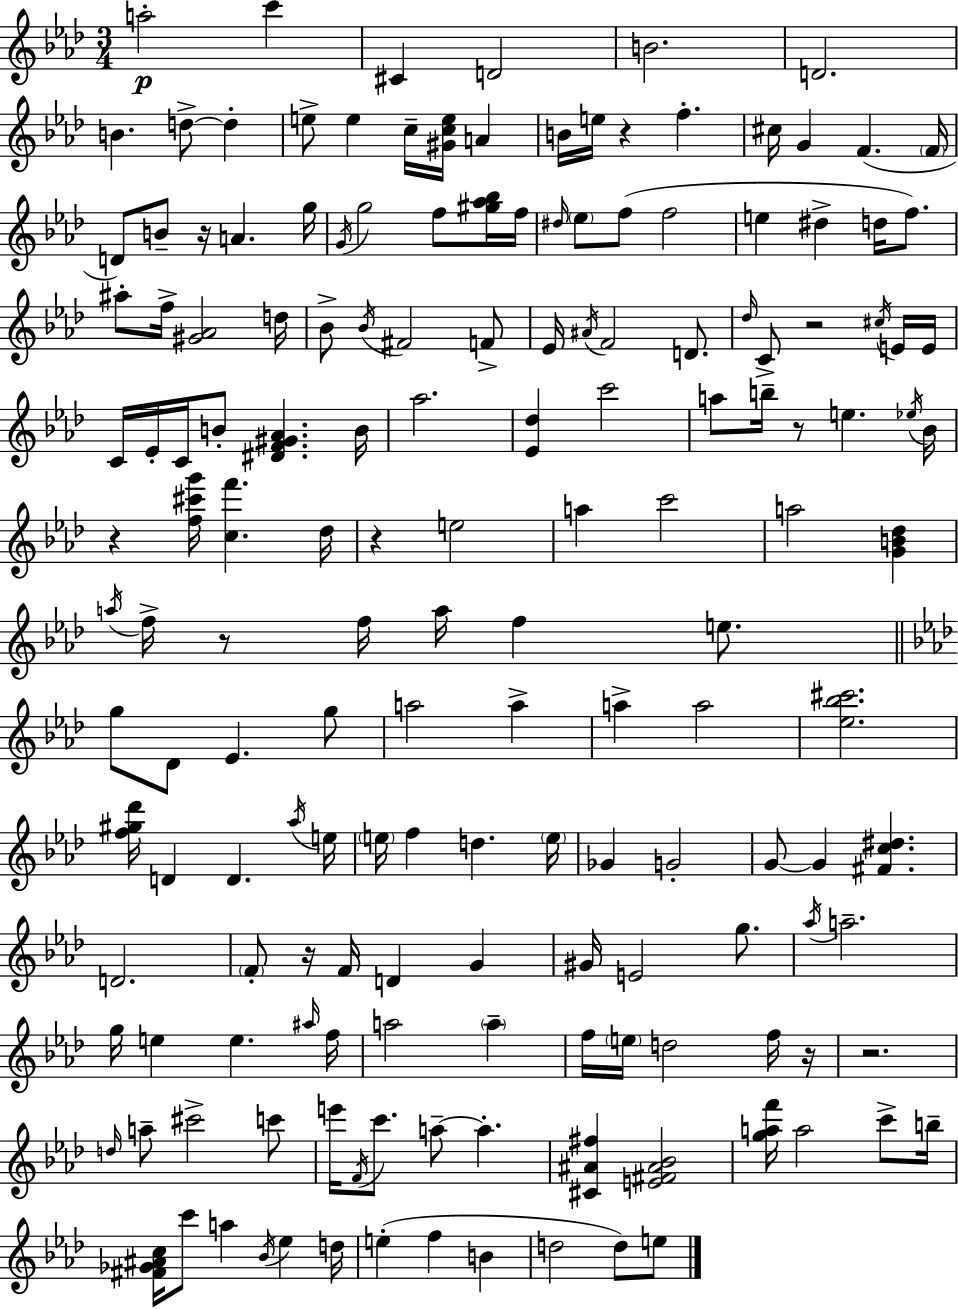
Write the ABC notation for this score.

X:1
T:
M:3/4
L:1/8
K:Ab
!p!.=a4 c'2 | ^C2 =D4 | =B6 | =D6 |
=B3 !accent!=d- .=d2 | !accent!=e =e2 !tenuto!c/2 [^Gc=e]/2 =A2 | =B/2 =e/2 z2 .f3 | ^c/2 G2 (F3 F/2 |
=D) !tenuto!=B z/2 =A3 g/2 | {/G/2} g4 f [^gab]/2 f/2 | {^d/2} e (f f4 | =e2 !accent!^d2 =d/2 f3/2) |
.^a !accent!f/2 [^G_A]4 =d/2 | !accent!B {/B/2} ^F4 !accent!=F | E/2 {/^A/2} F4 =D3/2 | {d/2} !accent!C z4 {/^c/2} =E/2 =E/2 |
C/2 .E/2 C/2 .=B [^DF^GA]3 =B/2 | a6 | [Ed]2 c'4 | =a !tenuto!=b/2 z =e3 {/_e/2} _B/2 |
z2 [f^c'g']/2 [=cf']3 d/2 | z2 =e4 | =a2 c'4 | =a4 [G=Bd]2 |
{/=a/2} !accent!f/2 z f/2 =a/2 f2 =e3/2 ||
K:Ab
g D E3 g | =a4 !accent!=a2 | !accent!=a2 =a4 | [eb^c']6 |
[f^gd']/2 =D2 =D3 {/a/2} =e/2 | =e/2 f2 =d3 =e/2 | _G2 .=G4 | G- G2 [^Fc^d]3 |
=D6 | .F z/2 F/2 =D2 G2 | ^G/2 =E4 =g3/2 | {/a/2} !tenuto!=a6 |
g/2 =e2 =e3 {^a/2} f/2 | =a4 !tenuto!=a2 | f/2 =e/2 =d4 f/2 z/2 | z6 |
{=d/2} !tenuto!=a !accent!^c'4 =c' | =e'/2 {/F/2} c'3/2 !tenuto!=a- .=a3 | [^C^A^f]2 [=E^F^AB]4 | [g=af']/2 =a4 !accent!c' !tenuto!=b/2 |
[^F_G^Ac]/2 c' =a2 {/B/2} e2 =d/2 | (.=e2 f2 =B2 | =d4 =d) =e |]